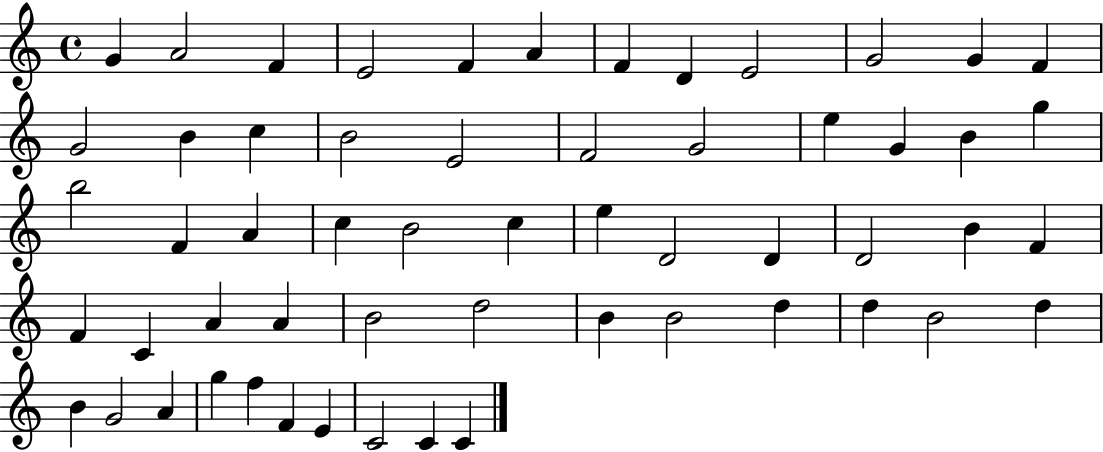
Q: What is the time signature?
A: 4/4